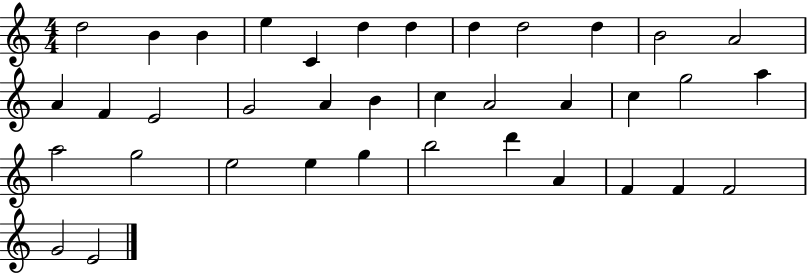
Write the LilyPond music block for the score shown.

{
  \clef treble
  \numericTimeSignature
  \time 4/4
  \key c \major
  d''2 b'4 b'4 | e''4 c'4 d''4 d''4 | d''4 d''2 d''4 | b'2 a'2 | \break a'4 f'4 e'2 | g'2 a'4 b'4 | c''4 a'2 a'4 | c''4 g''2 a''4 | \break a''2 g''2 | e''2 e''4 g''4 | b''2 d'''4 a'4 | f'4 f'4 f'2 | \break g'2 e'2 | \bar "|."
}